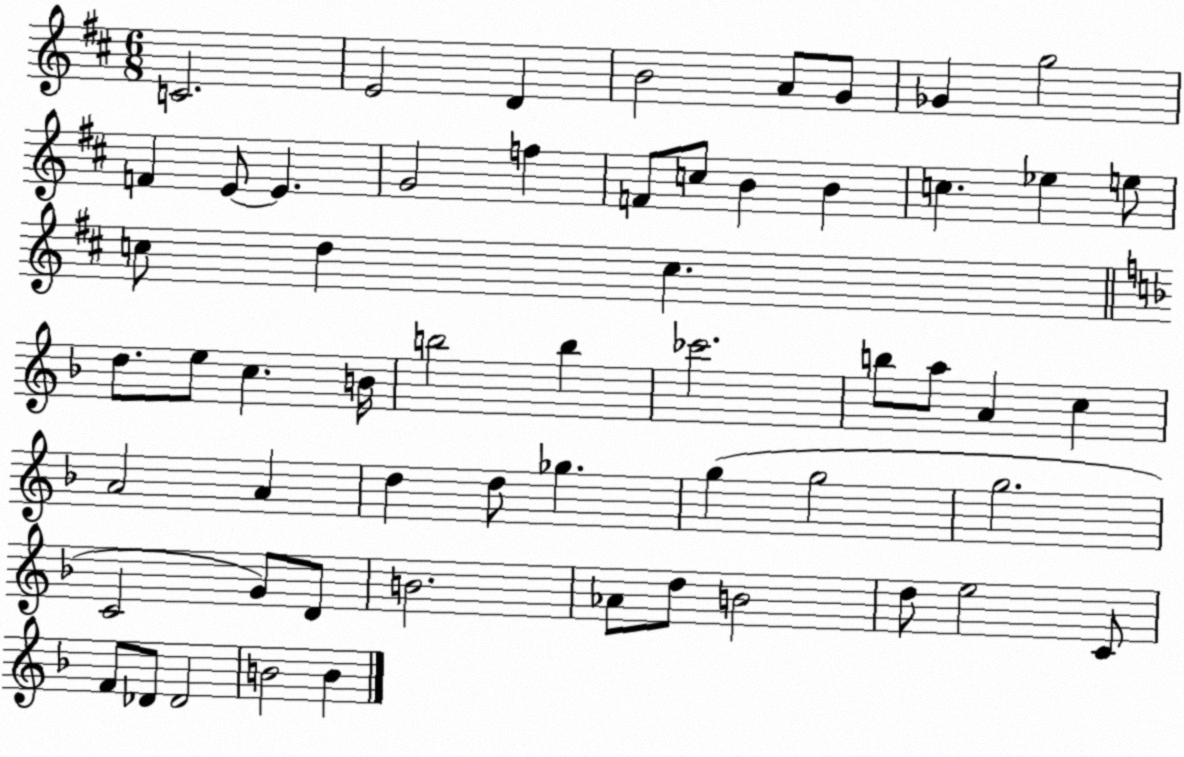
X:1
T:
M:6/8
L:1/8
K:D
=C6 | E4 D2 | B4 A G | _G2 =g4 |
=F2 E- E3 | G4 =f2 | =F =c B2 B2 | =c3 _e2 =e |
=c d2 =c3 ||
K:F
d3/2 e c3 =B/2 | =b4 =b2 | _c'6 | =b a A2 c2 |
A4 A2 | d2 d _g3 | (g2 g4 | g6 |
C4 G) D | =B6 | _A d =B4 | d e4 C |
F _D _D4 | =B4 =B2 |]